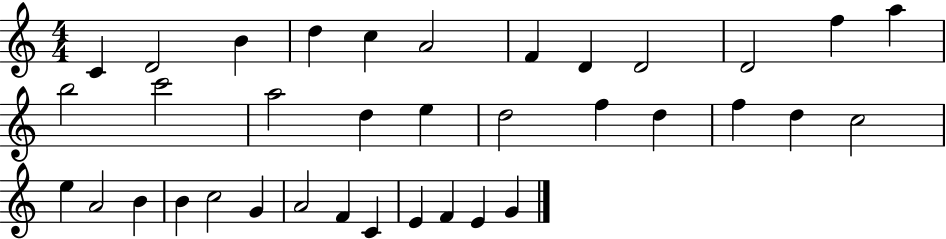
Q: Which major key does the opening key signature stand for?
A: C major